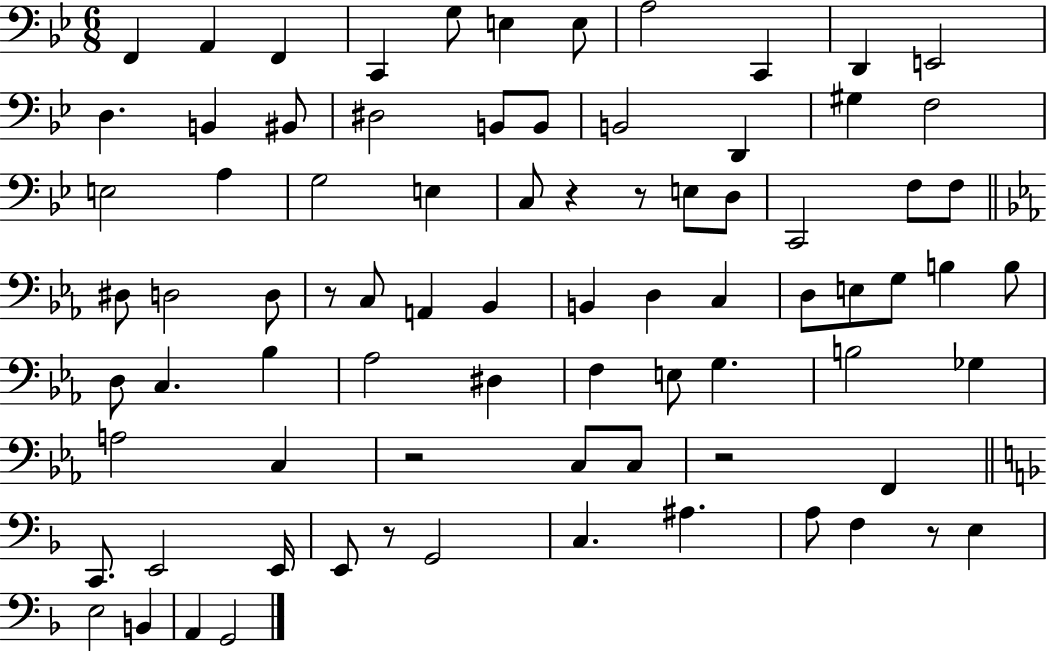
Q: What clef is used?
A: bass